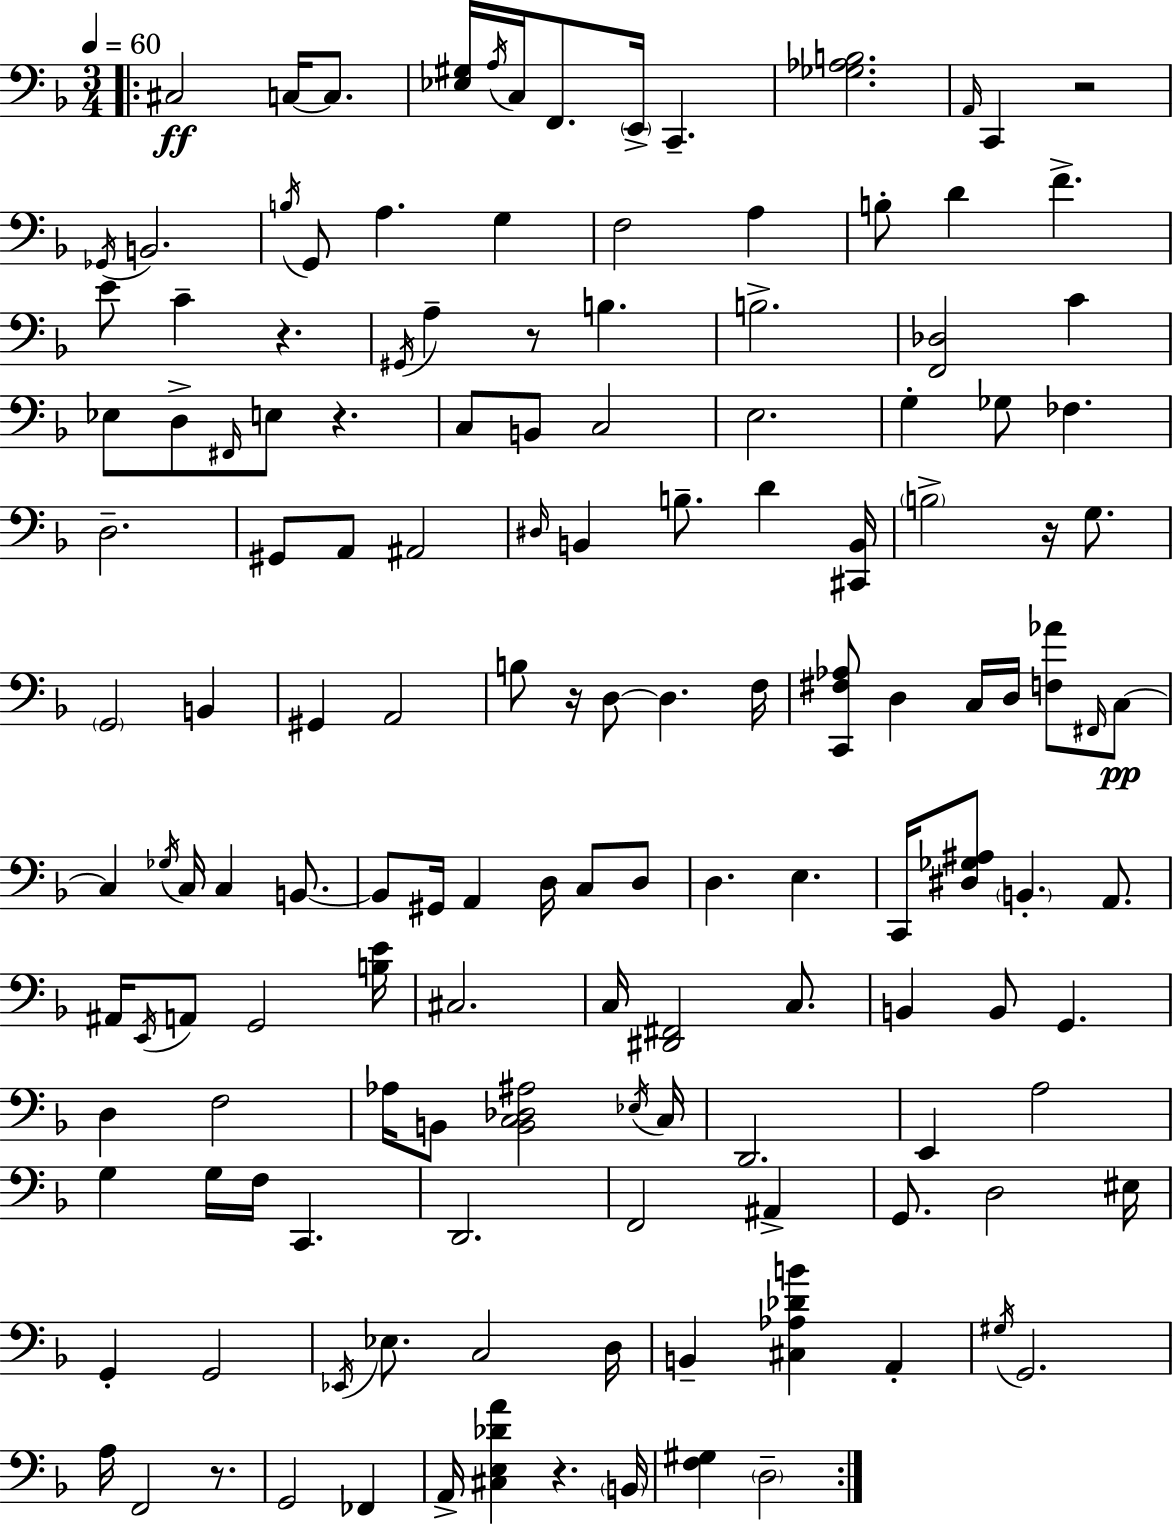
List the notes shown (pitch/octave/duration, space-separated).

C#3/h C3/s C3/e. [Eb3,G#3]/s {A3/s} C3/s F2/e. E2/s C2/q. [Gb3,Ab3,B3]/h. {A2/s} C2/q R/h {Gb2/s} B2/h. {B3/s} G2/e A3/q. G3/q F3/h A3/q B3/e D4/q F4/q. E4/e C4/q R/q. {G#2/s} A3/q R/e B3/q. B3/h. [F2,Db3]/h C4/q Eb3/e D3/e {F#2/s} E3/e R/q. C3/e B2/e C3/h E3/h. G3/q Gb3/e Fb3/q. D3/h. G#2/e A2/e A#2/h {D#3/s} B2/q B3/e. D4/q [C#2,B2]/s B3/h R/s G3/e. G2/h B2/q G#2/q A2/h B3/e R/s D3/e D3/q. F3/s [C2,F#3,Ab3]/e D3/q C3/s D3/s [F3,Ab4]/e {F#2/s} C3/e C3/q {Gb3/s} C3/s C3/q B2/e. B2/e G#2/s A2/q D3/s C3/e D3/e D3/q. E3/q. C2/s [D#3,Gb3,A#3]/e B2/q. A2/e. A#2/s {E2/s} A2/e G2/h [B3,E4]/s C#3/h. C3/s [D#2,F#2]/h C3/e. B2/q B2/e G2/q. D3/q F3/h Ab3/s B2/e [B2,C3,Db3,A#3]/h {Eb3/s} C3/s D2/h. E2/q A3/h G3/q G3/s F3/s C2/q. D2/h. F2/h A#2/q G2/e. D3/h E#3/s G2/q G2/h {Eb2/s} Eb3/e. C3/h D3/s B2/q [C#3,Ab3,Db4,B4]/q A2/q {G#3/s} G2/h. A3/s F2/h R/e. G2/h Fb2/q A2/s [C#3,E3,Db4,A4]/q R/q. B2/s [F3,G#3]/q D3/h